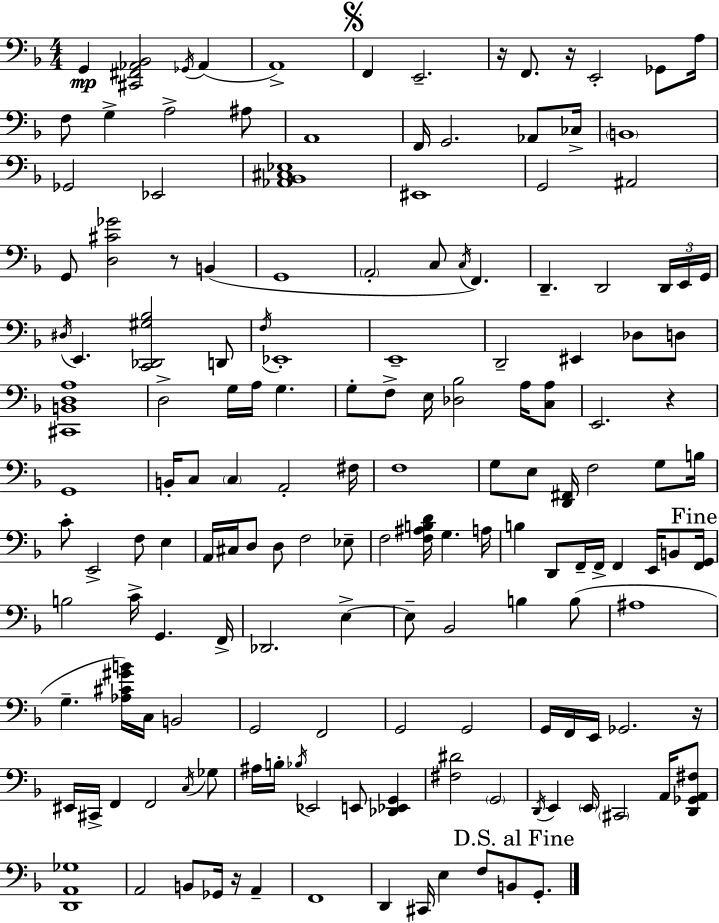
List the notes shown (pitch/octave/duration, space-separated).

G2/q [C#2,F#2,Ab2,Bb2]/h {Gb2/s} Ab2/q A2/w F2/q E2/h. R/s F2/e. R/s E2/h Gb2/e A3/s F3/e G3/q A3/h A#3/e A2/w F2/s G2/h. Ab2/e Cb3/s B2/w Gb2/h Eb2/h [Ab2,Bb2,C#3,Eb3]/w E#2/w G2/h A#2/h G2/e [D3,C#4,Gb4]/h R/e B2/q G2/w A2/h C3/e {C3/s} F2/q. D2/q. D2/h 3(D2/s E2/s G2/s) {D#3/s} E2/q. [C2,Db2,G#3,Bb3]/h D2/e {F3/s} Eb2/w E2/w D2/h E#2/q Db3/e D3/e [C#2,B2,D3,A3]/w D3/h G3/s A3/s G3/q. G3/e F3/e E3/s [Db3,Bb3]/h A3/s [C3,A3]/e E2/h. R/q G2/w B2/s C3/e C3/q A2/h F#3/s F3/w G3/e E3/e [D2,F#2]/s F3/h G3/e B3/s C4/e E2/h F3/e E3/q A2/s C#3/s D3/e D3/e F3/h Eb3/e F3/h [F3,A#3,B3,D4]/s G3/q. A3/s B3/q D2/e F2/s F2/s F2/q E2/s B2/e [F2,G2]/s B3/h C4/s G2/q. F2/s Db2/h. E3/q E3/e Bb2/h B3/q B3/e A#3/w G3/q. [Ab3,C#4,G#4,B4]/s C3/s B2/h G2/h F2/h G2/h G2/h G2/s F2/s E2/s Gb2/h. R/s E#2/s C#2/s F2/q F2/h {C3/s} Gb3/e A#3/s B3/s {Bb3/s} Eb2/h E2/e [Db2,Eb2,G2]/q [F#3,D#4]/h G2/h {D2/s} E2/q E2/s C#2/h A2/s [D2,Gb2,A2,F#3]/e [D2,A2,Gb3]/w A2/h B2/e Gb2/s R/s A2/q F2/w D2/q C#2/s E3/q F3/e B2/e G2/e.